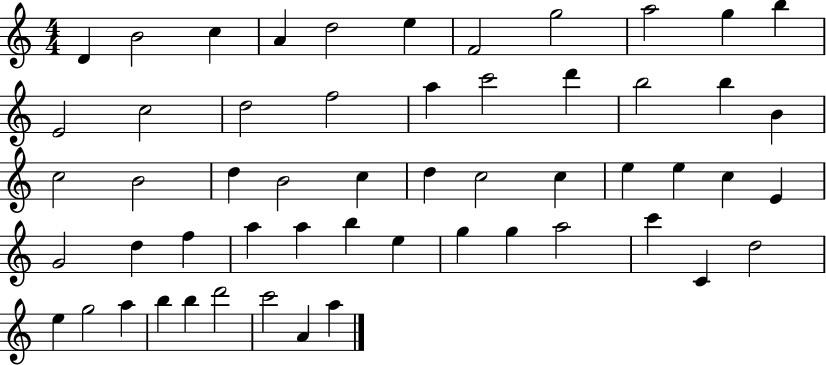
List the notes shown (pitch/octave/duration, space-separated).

D4/q B4/h C5/q A4/q D5/h E5/q F4/h G5/h A5/h G5/q B5/q E4/h C5/h D5/h F5/h A5/q C6/h D6/q B5/h B5/q B4/q C5/h B4/h D5/q B4/h C5/q D5/q C5/h C5/q E5/q E5/q C5/q E4/q G4/h D5/q F5/q A5/q A5/q B5/q E5/q G5/q G5/q A5/h C6/q C4/q D5/h E5/q G5/h A5/q B5/q B5/q D6/h C6/h A4/q A5/q